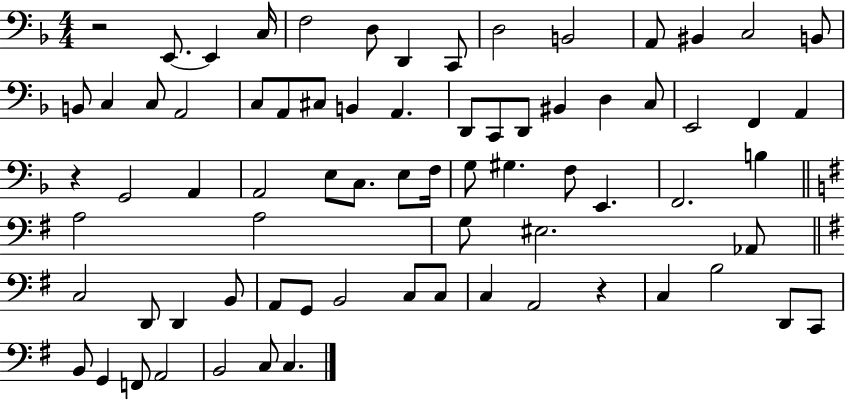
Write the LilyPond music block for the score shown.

{
  \clef bass
  \numericTimeSignature
  \time 4/4
  \key f \major
  r2 e,8.~ e,4 c16 | f2 d8 d,4 c,8 | d2 b,2 | a,8 bis,4 c2 b,8 | \break b,8 c4 c8 a,2 | c8 a,8 cis8 b,4 a,4. | d,8 c,8 d,8 bis,4 d4 c8 | e,2 f,4 a,4 | \break r4 g,2 a,4 | a,2 e8 c8. e8 f16 | g8 gis4. f8 e,4. | f,2. b4 | \break \bar "||" \break \key g \major a2 a2 | g8 eis2. aes,8 | \bar "||" \break \key e \minor c2 d,8 d,4 b,8 | a,8 g,8 b,2 c8 c8 | c4 a,2 r4 | c4 b2 d,8 c,8 | \break b,8 g,4 f,8 a,2 | b,2 c8 c4. | \bar "|."
}